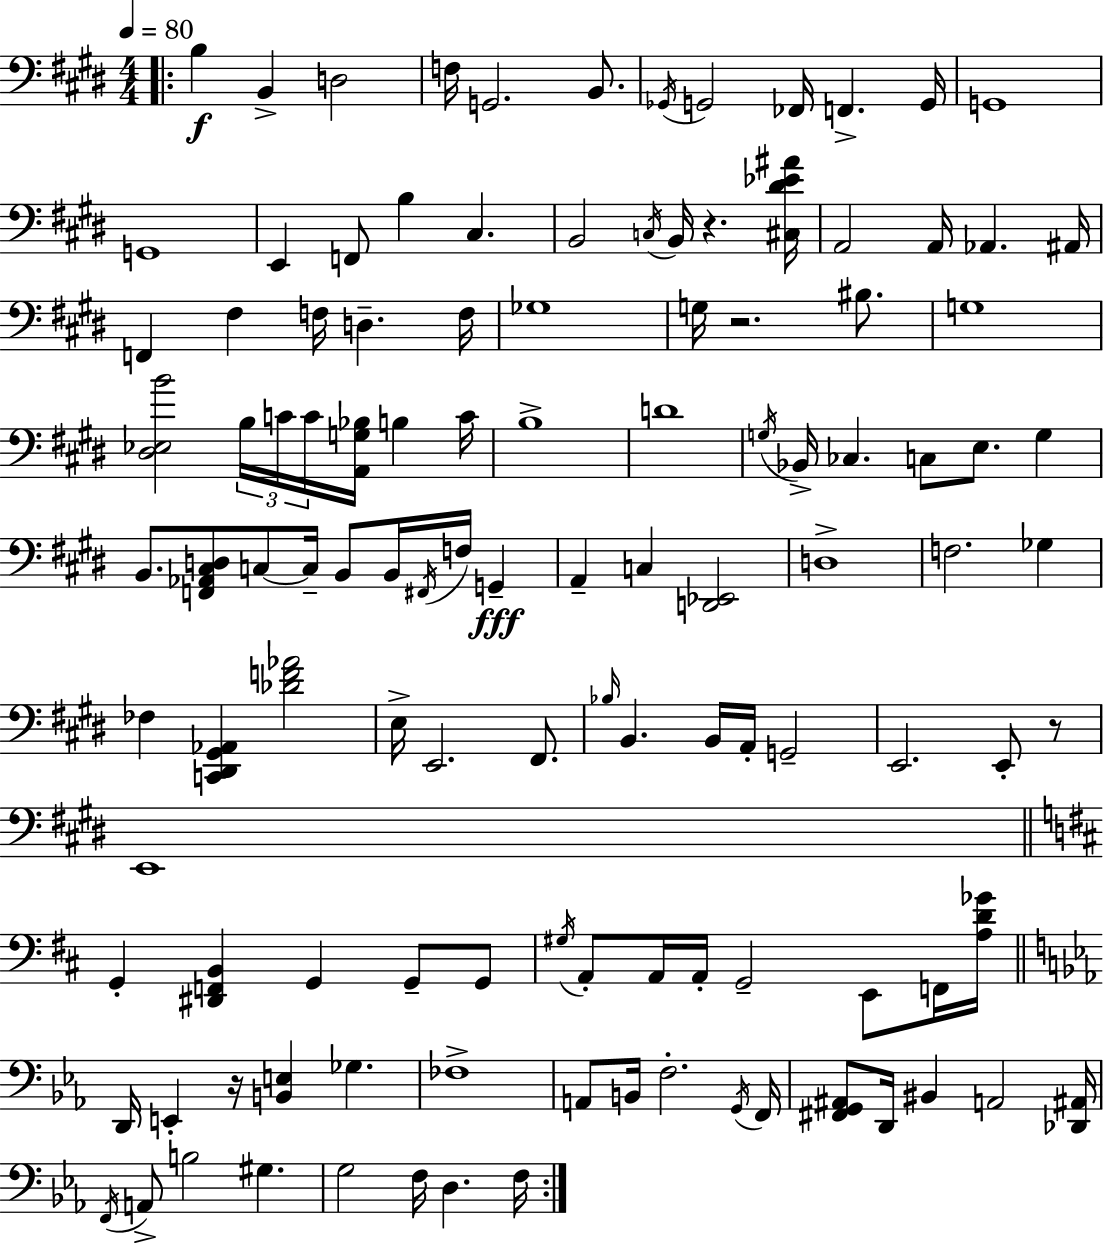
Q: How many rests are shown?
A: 4